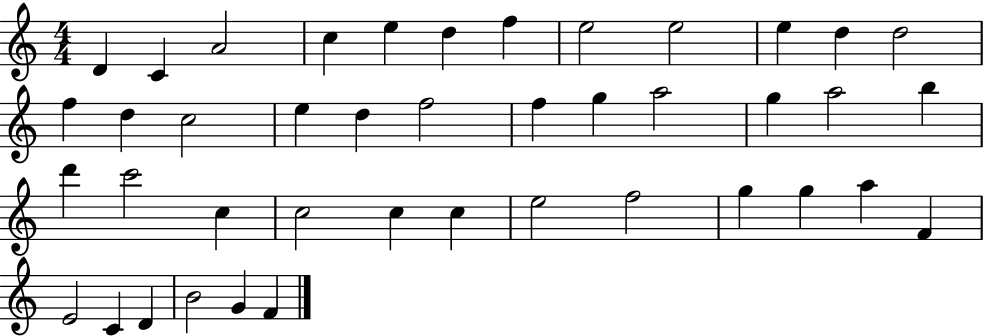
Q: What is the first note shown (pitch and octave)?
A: D4